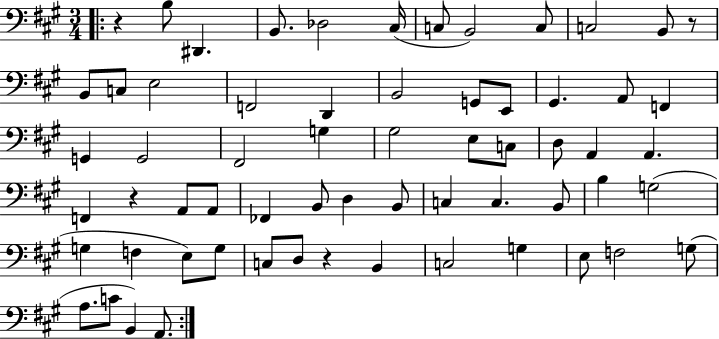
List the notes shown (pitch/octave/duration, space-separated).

R/q B3/e D#2/q. B2/e. Db3/h C#3/s C3/e B2/h C3/e C3/h B2/e R/e B2/e C3/e E3/h F2/h D2/q B2/h G2/e E2/e G#2/q. A2/e F2/q G2/q G2/h F#2/h G3/q G#3/h E3/e C3/e D3/e A2/q A2/q. F2/q R/q A2/e A2/e Fb2/q B2/e D3/q B2/e C3/q C3/q. B2/e B3/q G3/h G3/q F3/q E3/e G3/e C3/e D3/e R/q B2/q C3/h G3/q E3/e F3/h G3/e A3/e. C4/e B2/q A2/e.